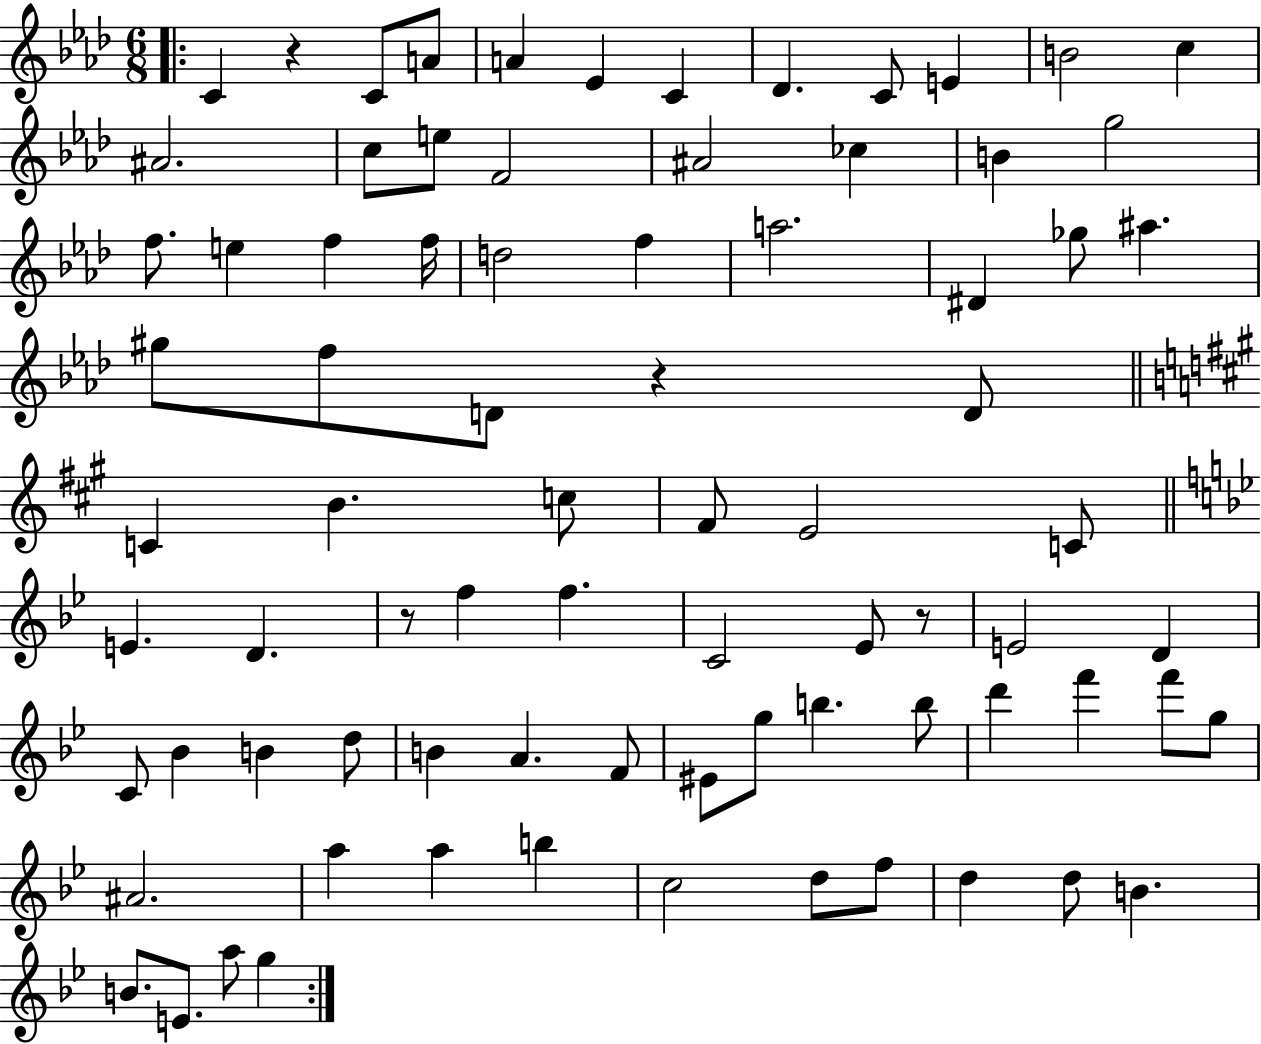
C4/q R/q C4/e A4/e A4/q Eb4/q C4/q Db4/q. C4/e E4/q B4/h C5/q A#4/h. C5/e E5/e F4/h A#4/h Cb5/q B4/q G5/h F5/e. E5/q F5/q F5/s D5/h F5/q A5/h. D#4/q Gb5/e A#5/q. G#5/e F5/e D4/e R/q D4/e C4/q B4/q. C5/e F#4/e E4/h C4/e E4/q. D4/q. R/e F5/q F5/q. C4/h Eb4/e R/e E4/h D4/q C4/e Bb4/q B4/q D5/e B4/q A4/q. F4/e E#4/e G5/e B5/q. B5/e D6/q F6/q F6/e G5/e A#4/h. A5/q A5/q B5/q C5/h D5/e F5/e D5/q D5/e B4/q. B4/e. E4/e. A5/e G5/q